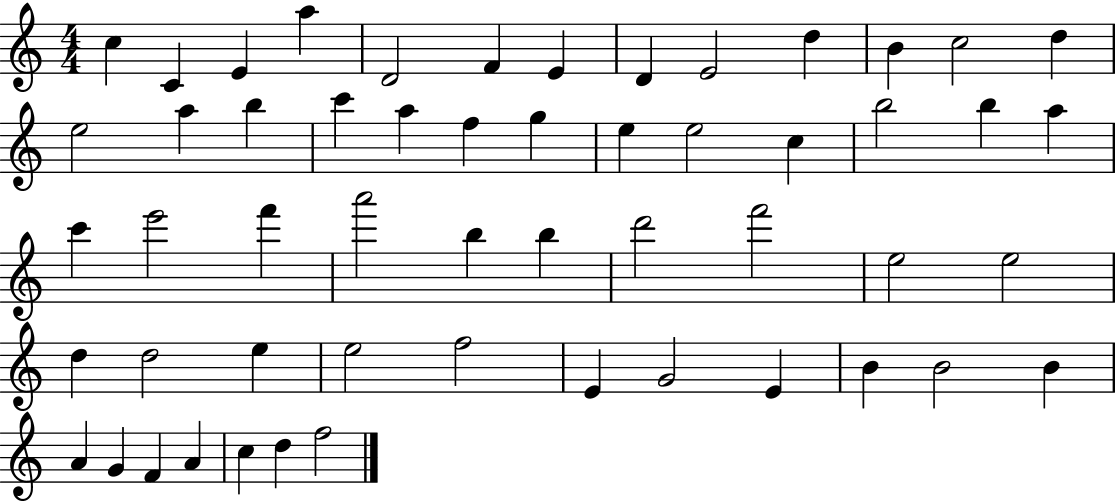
C5/q C4/q E4/q A5/q D4/h F4/q E4/q D4/q E4/h D5/q B4/q C5/h D5/q E5/h A5/q B5/q C6/q A5/q F5/q G5/q E5/q E5/h C5/q B5/h B5/q A5/q C6/q E6/h F6/q A6/h B5/q B5/q D6/h F6/h E5/h E5/h D5/q D5/h E5/q E5/h F5/h E4/q G4/h E4/q B4/q B4/h B4/q A4/q G4/q F4/q A4/q C5/q D5/q F5/h